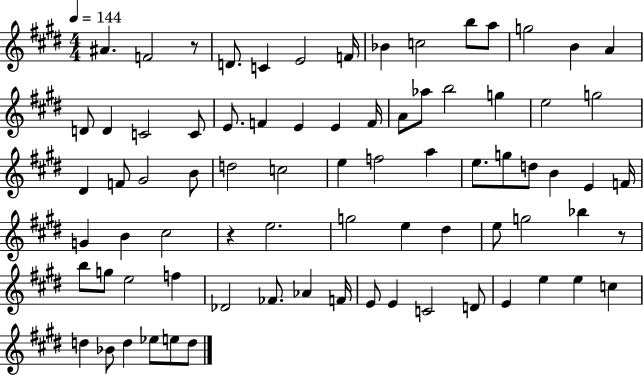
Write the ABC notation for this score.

X:1
T:
M:4/4
L:1/8
Q:1/4=144
K:E
^A3 =F4 z | =D3/2 =C2 E4 =F/2 | _B2 =c4 =b a | =g4 B2 A2 |
=D =D2 =C4 =C | E3/2 =F2 E2 E2 =F/2 | A _a b4 =g2 | e4 =g4 |
D2 =F G4 B | =d4 =c4 | e2 =f4 a2 | e3/2 =g =d B2 E2 =F/2 |
=G2 B2 c4 | z2 e6 | =g4 e2 d2 | e =g4 _b2 z |
b =g e4 =f2 | _D4 _F3/2 _A2 =F/2 | E E2 =C4 =D | E2 e2 e2 =c2 |
=d2 _B =d2 _e =e =d |]